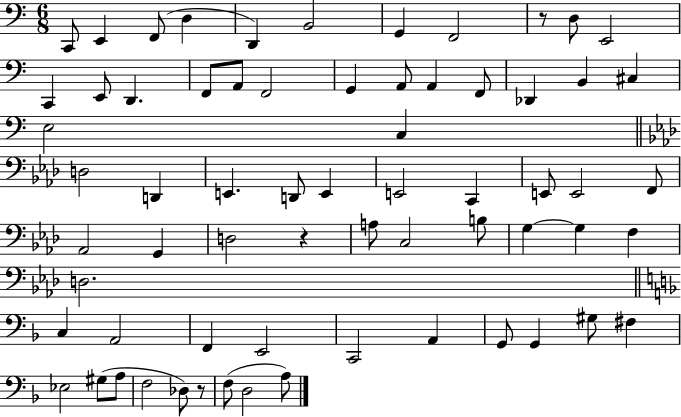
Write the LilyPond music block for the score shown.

{
  \clef bass
  \numericTimeSignature
  \time 6/8
  \key c \major
  c,8 e,4 f,8( d4 | d,4) b,2 | g,4 f,2 | r8 d8 e,2 | \break c,4 e,8 d,4. | f,8 a,8 f,2 | g,4 a,8 a,4 f,8 | des,4 b,4 cis4 | \break e2 c4 | \bar "||" \break \key f \minor d2 d,4 | e,4. d,8 e,4 | e,2 c,4 | e,8 e,2 f,8 | \break aes,2 g,4 | d2 r4 | a8 c2 b8 | g4~ g4 f4 | \break d2. | \bar "||" \break \key f \major c4 a,2 | f,4 e,2 | c,2 a,4 | g,8 g,4 gis8 fis4 | \break ees2 gis8( a8 | f2 des8) r8 | f8( d2 a8) | \bar "|."
}